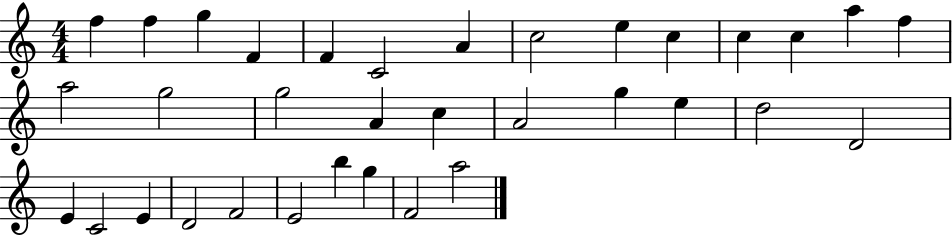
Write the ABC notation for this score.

X:1
T:
M:4/4
L:1/8
K:C
f2 f2 g2 F2 | F2 C4 A2 | c4 e2 c2 | c2 c2 a2 f2 |
a4 g4 | g4 A2 c2 | A4 g2 e2 | d4 D4 |
E2 C4 E2 | D4 F4 | E4 b2 g2 | F4 a4 |]